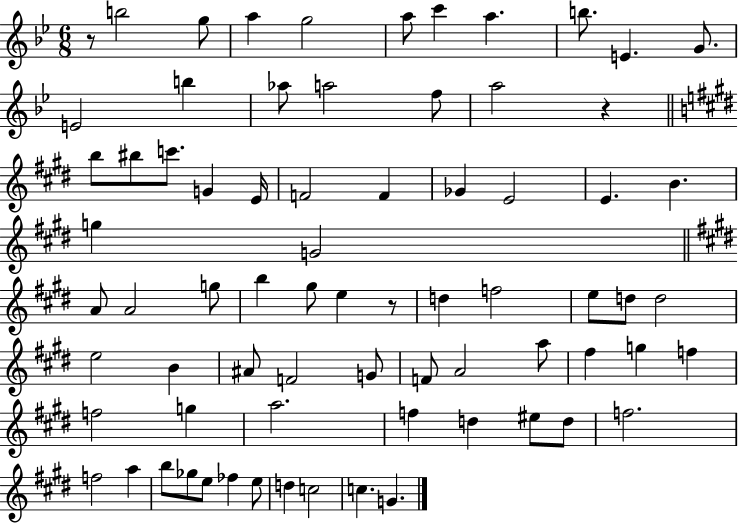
{
  \clef treble
  \numericTimeSignature
  \time 6/8
  \key bes \major
  r8 b''2 g''8 | a''4 g''2 | a''8 c'''4 a''4. | b''8. e'4. g'8. | \break e'2 b''4 | aes''8 a''2 f''8 | a''2 r4 | \bar "||" \break \key e \major b''8 bis''8 c'''8. g'4 e'16 | f'2 f'4 | ges'4 e'2 | e'4. b'4. | \break g''4 g'2 | \bar "||" \break \key e \major a'8 a'2 g''8 | b''4 gis''8 e''4 r8 | d''4 f''2 | e''8 d''8 d''2 | \break e''2 b'4 | ais'8 f'2 g'8 | f'8 a'2 a''8 | fis''4 g''4 f''4 | \break f''2 g''4 | a''2. | f''4 d''4 eis''8 d''8 | f''2. | \break f''2 a''4 | b''8 ges''8 e''8 fes''4 e''8 | d''4 c''2 | c''4. g'4. | \break \bar "|."
}